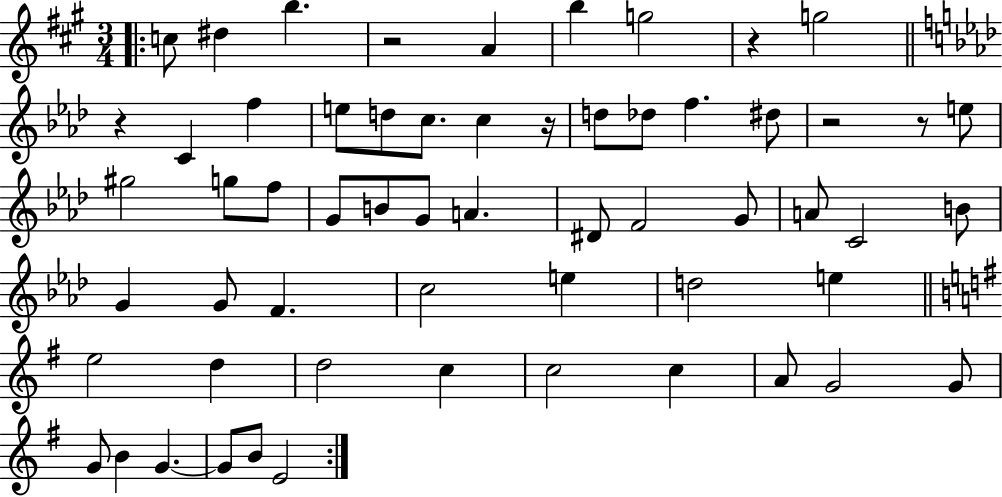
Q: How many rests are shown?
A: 6